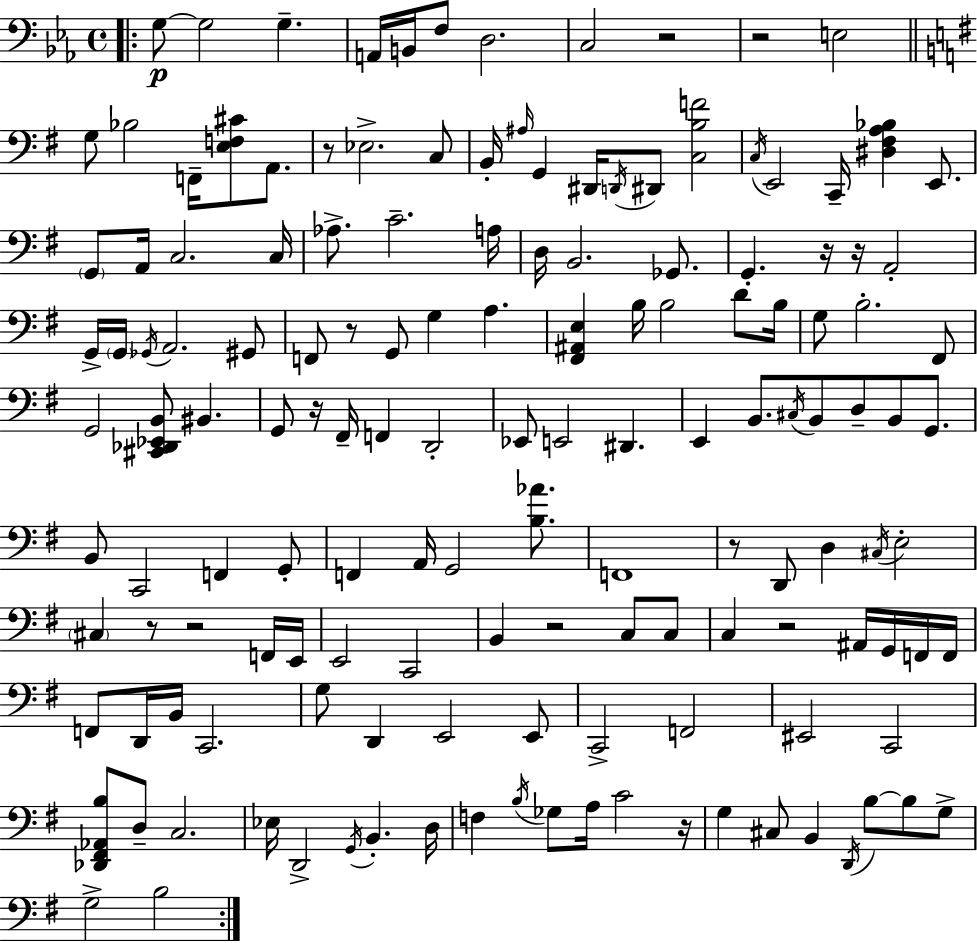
{
  \clef bass
  \time 4/4
  \defaultTimeSignature
  \key c \minor
  \repeat volta 2 { \bar ".|:" g8~\p g2 g4.-- | a,16 b,16 f8 d2. | c2 r2 | r2 e2 | \break \bar "||" \break \key e \minor g8 bes2 f,16-- <e f cis'>8 a,8. | r8 ees2.-> c8 | b,16-. \grace { ais16 } g,4 dis,16 \acciaccatura { d,16 } dis,8 <c b f'>2 | \acciaccatura { c16 } e,2 c,16-- <dis fis a bes>4 e,8. | \break \parenthesize g,8 a,16 c2. c16 | aes8.-> c'2.-- a16 | d16 b,2. ges,8. | g,4.-. r16 r16 a,2-. | \break g,16-> \parenthesize g,16 \acciaccatura { ges,16 } a,2. gis,8 | f,8 r8 g,8 g4 a4. | <fis, ais, e>4 b16 b2 d'8 b16 | g8 b2.-. fis,8 | \break g,2 <cis, des, ees, b,>8 bis,4. | g,8 r16 fis,16-- f,4 d,2-. | ees,8 e,2 dis,4. | e,4 b,8. \acciaccatura { cis16 } b,8 d8-- b,8 g,8. | \break b,8 c,2 f,4 g,8-. | f,4 a,16 g,2 <b aes'>8. | f,1 | r8 d,8 d4 \acciaccatura { cis16 } e2-. | \break \parenthesize cis4 r8 r2 f,16 e,16 | e,2 c,2 | b,4 r2 c8 c8 | c4 r2 ais,16 g,16 f,16 f,16 | \break f,8 d,16 b,16 c,2. | g8 d,4 e,2 e,8 | c,2-> f,2 | eis,2 c,2 | \break <des, fis, aes, b>8 d8-- c2. | ees16 d,2-> \acciaccatura { g,16 } b,4.-. d16 | f4 \acciaccatura { b16 } ges8 a16 c'2 r16 | g4 cis8 b,4 \acciaccatura { d,16 } b8~ b8 g8-> | \break g2-> b2 | }
}